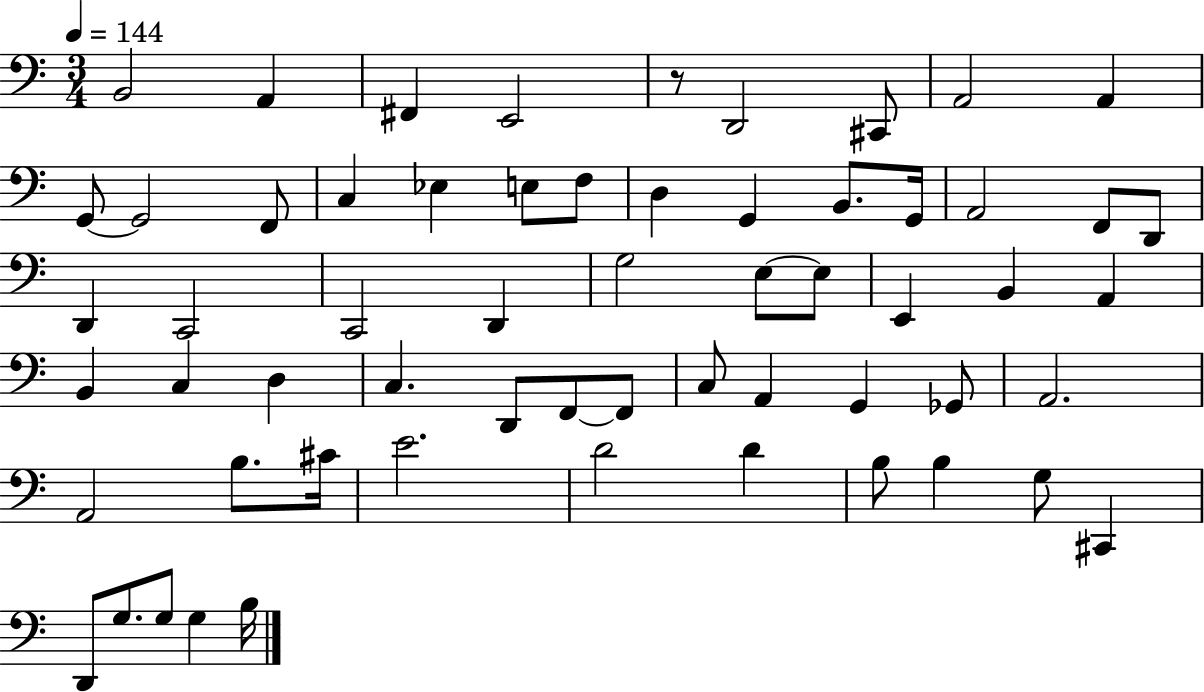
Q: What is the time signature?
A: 3/4